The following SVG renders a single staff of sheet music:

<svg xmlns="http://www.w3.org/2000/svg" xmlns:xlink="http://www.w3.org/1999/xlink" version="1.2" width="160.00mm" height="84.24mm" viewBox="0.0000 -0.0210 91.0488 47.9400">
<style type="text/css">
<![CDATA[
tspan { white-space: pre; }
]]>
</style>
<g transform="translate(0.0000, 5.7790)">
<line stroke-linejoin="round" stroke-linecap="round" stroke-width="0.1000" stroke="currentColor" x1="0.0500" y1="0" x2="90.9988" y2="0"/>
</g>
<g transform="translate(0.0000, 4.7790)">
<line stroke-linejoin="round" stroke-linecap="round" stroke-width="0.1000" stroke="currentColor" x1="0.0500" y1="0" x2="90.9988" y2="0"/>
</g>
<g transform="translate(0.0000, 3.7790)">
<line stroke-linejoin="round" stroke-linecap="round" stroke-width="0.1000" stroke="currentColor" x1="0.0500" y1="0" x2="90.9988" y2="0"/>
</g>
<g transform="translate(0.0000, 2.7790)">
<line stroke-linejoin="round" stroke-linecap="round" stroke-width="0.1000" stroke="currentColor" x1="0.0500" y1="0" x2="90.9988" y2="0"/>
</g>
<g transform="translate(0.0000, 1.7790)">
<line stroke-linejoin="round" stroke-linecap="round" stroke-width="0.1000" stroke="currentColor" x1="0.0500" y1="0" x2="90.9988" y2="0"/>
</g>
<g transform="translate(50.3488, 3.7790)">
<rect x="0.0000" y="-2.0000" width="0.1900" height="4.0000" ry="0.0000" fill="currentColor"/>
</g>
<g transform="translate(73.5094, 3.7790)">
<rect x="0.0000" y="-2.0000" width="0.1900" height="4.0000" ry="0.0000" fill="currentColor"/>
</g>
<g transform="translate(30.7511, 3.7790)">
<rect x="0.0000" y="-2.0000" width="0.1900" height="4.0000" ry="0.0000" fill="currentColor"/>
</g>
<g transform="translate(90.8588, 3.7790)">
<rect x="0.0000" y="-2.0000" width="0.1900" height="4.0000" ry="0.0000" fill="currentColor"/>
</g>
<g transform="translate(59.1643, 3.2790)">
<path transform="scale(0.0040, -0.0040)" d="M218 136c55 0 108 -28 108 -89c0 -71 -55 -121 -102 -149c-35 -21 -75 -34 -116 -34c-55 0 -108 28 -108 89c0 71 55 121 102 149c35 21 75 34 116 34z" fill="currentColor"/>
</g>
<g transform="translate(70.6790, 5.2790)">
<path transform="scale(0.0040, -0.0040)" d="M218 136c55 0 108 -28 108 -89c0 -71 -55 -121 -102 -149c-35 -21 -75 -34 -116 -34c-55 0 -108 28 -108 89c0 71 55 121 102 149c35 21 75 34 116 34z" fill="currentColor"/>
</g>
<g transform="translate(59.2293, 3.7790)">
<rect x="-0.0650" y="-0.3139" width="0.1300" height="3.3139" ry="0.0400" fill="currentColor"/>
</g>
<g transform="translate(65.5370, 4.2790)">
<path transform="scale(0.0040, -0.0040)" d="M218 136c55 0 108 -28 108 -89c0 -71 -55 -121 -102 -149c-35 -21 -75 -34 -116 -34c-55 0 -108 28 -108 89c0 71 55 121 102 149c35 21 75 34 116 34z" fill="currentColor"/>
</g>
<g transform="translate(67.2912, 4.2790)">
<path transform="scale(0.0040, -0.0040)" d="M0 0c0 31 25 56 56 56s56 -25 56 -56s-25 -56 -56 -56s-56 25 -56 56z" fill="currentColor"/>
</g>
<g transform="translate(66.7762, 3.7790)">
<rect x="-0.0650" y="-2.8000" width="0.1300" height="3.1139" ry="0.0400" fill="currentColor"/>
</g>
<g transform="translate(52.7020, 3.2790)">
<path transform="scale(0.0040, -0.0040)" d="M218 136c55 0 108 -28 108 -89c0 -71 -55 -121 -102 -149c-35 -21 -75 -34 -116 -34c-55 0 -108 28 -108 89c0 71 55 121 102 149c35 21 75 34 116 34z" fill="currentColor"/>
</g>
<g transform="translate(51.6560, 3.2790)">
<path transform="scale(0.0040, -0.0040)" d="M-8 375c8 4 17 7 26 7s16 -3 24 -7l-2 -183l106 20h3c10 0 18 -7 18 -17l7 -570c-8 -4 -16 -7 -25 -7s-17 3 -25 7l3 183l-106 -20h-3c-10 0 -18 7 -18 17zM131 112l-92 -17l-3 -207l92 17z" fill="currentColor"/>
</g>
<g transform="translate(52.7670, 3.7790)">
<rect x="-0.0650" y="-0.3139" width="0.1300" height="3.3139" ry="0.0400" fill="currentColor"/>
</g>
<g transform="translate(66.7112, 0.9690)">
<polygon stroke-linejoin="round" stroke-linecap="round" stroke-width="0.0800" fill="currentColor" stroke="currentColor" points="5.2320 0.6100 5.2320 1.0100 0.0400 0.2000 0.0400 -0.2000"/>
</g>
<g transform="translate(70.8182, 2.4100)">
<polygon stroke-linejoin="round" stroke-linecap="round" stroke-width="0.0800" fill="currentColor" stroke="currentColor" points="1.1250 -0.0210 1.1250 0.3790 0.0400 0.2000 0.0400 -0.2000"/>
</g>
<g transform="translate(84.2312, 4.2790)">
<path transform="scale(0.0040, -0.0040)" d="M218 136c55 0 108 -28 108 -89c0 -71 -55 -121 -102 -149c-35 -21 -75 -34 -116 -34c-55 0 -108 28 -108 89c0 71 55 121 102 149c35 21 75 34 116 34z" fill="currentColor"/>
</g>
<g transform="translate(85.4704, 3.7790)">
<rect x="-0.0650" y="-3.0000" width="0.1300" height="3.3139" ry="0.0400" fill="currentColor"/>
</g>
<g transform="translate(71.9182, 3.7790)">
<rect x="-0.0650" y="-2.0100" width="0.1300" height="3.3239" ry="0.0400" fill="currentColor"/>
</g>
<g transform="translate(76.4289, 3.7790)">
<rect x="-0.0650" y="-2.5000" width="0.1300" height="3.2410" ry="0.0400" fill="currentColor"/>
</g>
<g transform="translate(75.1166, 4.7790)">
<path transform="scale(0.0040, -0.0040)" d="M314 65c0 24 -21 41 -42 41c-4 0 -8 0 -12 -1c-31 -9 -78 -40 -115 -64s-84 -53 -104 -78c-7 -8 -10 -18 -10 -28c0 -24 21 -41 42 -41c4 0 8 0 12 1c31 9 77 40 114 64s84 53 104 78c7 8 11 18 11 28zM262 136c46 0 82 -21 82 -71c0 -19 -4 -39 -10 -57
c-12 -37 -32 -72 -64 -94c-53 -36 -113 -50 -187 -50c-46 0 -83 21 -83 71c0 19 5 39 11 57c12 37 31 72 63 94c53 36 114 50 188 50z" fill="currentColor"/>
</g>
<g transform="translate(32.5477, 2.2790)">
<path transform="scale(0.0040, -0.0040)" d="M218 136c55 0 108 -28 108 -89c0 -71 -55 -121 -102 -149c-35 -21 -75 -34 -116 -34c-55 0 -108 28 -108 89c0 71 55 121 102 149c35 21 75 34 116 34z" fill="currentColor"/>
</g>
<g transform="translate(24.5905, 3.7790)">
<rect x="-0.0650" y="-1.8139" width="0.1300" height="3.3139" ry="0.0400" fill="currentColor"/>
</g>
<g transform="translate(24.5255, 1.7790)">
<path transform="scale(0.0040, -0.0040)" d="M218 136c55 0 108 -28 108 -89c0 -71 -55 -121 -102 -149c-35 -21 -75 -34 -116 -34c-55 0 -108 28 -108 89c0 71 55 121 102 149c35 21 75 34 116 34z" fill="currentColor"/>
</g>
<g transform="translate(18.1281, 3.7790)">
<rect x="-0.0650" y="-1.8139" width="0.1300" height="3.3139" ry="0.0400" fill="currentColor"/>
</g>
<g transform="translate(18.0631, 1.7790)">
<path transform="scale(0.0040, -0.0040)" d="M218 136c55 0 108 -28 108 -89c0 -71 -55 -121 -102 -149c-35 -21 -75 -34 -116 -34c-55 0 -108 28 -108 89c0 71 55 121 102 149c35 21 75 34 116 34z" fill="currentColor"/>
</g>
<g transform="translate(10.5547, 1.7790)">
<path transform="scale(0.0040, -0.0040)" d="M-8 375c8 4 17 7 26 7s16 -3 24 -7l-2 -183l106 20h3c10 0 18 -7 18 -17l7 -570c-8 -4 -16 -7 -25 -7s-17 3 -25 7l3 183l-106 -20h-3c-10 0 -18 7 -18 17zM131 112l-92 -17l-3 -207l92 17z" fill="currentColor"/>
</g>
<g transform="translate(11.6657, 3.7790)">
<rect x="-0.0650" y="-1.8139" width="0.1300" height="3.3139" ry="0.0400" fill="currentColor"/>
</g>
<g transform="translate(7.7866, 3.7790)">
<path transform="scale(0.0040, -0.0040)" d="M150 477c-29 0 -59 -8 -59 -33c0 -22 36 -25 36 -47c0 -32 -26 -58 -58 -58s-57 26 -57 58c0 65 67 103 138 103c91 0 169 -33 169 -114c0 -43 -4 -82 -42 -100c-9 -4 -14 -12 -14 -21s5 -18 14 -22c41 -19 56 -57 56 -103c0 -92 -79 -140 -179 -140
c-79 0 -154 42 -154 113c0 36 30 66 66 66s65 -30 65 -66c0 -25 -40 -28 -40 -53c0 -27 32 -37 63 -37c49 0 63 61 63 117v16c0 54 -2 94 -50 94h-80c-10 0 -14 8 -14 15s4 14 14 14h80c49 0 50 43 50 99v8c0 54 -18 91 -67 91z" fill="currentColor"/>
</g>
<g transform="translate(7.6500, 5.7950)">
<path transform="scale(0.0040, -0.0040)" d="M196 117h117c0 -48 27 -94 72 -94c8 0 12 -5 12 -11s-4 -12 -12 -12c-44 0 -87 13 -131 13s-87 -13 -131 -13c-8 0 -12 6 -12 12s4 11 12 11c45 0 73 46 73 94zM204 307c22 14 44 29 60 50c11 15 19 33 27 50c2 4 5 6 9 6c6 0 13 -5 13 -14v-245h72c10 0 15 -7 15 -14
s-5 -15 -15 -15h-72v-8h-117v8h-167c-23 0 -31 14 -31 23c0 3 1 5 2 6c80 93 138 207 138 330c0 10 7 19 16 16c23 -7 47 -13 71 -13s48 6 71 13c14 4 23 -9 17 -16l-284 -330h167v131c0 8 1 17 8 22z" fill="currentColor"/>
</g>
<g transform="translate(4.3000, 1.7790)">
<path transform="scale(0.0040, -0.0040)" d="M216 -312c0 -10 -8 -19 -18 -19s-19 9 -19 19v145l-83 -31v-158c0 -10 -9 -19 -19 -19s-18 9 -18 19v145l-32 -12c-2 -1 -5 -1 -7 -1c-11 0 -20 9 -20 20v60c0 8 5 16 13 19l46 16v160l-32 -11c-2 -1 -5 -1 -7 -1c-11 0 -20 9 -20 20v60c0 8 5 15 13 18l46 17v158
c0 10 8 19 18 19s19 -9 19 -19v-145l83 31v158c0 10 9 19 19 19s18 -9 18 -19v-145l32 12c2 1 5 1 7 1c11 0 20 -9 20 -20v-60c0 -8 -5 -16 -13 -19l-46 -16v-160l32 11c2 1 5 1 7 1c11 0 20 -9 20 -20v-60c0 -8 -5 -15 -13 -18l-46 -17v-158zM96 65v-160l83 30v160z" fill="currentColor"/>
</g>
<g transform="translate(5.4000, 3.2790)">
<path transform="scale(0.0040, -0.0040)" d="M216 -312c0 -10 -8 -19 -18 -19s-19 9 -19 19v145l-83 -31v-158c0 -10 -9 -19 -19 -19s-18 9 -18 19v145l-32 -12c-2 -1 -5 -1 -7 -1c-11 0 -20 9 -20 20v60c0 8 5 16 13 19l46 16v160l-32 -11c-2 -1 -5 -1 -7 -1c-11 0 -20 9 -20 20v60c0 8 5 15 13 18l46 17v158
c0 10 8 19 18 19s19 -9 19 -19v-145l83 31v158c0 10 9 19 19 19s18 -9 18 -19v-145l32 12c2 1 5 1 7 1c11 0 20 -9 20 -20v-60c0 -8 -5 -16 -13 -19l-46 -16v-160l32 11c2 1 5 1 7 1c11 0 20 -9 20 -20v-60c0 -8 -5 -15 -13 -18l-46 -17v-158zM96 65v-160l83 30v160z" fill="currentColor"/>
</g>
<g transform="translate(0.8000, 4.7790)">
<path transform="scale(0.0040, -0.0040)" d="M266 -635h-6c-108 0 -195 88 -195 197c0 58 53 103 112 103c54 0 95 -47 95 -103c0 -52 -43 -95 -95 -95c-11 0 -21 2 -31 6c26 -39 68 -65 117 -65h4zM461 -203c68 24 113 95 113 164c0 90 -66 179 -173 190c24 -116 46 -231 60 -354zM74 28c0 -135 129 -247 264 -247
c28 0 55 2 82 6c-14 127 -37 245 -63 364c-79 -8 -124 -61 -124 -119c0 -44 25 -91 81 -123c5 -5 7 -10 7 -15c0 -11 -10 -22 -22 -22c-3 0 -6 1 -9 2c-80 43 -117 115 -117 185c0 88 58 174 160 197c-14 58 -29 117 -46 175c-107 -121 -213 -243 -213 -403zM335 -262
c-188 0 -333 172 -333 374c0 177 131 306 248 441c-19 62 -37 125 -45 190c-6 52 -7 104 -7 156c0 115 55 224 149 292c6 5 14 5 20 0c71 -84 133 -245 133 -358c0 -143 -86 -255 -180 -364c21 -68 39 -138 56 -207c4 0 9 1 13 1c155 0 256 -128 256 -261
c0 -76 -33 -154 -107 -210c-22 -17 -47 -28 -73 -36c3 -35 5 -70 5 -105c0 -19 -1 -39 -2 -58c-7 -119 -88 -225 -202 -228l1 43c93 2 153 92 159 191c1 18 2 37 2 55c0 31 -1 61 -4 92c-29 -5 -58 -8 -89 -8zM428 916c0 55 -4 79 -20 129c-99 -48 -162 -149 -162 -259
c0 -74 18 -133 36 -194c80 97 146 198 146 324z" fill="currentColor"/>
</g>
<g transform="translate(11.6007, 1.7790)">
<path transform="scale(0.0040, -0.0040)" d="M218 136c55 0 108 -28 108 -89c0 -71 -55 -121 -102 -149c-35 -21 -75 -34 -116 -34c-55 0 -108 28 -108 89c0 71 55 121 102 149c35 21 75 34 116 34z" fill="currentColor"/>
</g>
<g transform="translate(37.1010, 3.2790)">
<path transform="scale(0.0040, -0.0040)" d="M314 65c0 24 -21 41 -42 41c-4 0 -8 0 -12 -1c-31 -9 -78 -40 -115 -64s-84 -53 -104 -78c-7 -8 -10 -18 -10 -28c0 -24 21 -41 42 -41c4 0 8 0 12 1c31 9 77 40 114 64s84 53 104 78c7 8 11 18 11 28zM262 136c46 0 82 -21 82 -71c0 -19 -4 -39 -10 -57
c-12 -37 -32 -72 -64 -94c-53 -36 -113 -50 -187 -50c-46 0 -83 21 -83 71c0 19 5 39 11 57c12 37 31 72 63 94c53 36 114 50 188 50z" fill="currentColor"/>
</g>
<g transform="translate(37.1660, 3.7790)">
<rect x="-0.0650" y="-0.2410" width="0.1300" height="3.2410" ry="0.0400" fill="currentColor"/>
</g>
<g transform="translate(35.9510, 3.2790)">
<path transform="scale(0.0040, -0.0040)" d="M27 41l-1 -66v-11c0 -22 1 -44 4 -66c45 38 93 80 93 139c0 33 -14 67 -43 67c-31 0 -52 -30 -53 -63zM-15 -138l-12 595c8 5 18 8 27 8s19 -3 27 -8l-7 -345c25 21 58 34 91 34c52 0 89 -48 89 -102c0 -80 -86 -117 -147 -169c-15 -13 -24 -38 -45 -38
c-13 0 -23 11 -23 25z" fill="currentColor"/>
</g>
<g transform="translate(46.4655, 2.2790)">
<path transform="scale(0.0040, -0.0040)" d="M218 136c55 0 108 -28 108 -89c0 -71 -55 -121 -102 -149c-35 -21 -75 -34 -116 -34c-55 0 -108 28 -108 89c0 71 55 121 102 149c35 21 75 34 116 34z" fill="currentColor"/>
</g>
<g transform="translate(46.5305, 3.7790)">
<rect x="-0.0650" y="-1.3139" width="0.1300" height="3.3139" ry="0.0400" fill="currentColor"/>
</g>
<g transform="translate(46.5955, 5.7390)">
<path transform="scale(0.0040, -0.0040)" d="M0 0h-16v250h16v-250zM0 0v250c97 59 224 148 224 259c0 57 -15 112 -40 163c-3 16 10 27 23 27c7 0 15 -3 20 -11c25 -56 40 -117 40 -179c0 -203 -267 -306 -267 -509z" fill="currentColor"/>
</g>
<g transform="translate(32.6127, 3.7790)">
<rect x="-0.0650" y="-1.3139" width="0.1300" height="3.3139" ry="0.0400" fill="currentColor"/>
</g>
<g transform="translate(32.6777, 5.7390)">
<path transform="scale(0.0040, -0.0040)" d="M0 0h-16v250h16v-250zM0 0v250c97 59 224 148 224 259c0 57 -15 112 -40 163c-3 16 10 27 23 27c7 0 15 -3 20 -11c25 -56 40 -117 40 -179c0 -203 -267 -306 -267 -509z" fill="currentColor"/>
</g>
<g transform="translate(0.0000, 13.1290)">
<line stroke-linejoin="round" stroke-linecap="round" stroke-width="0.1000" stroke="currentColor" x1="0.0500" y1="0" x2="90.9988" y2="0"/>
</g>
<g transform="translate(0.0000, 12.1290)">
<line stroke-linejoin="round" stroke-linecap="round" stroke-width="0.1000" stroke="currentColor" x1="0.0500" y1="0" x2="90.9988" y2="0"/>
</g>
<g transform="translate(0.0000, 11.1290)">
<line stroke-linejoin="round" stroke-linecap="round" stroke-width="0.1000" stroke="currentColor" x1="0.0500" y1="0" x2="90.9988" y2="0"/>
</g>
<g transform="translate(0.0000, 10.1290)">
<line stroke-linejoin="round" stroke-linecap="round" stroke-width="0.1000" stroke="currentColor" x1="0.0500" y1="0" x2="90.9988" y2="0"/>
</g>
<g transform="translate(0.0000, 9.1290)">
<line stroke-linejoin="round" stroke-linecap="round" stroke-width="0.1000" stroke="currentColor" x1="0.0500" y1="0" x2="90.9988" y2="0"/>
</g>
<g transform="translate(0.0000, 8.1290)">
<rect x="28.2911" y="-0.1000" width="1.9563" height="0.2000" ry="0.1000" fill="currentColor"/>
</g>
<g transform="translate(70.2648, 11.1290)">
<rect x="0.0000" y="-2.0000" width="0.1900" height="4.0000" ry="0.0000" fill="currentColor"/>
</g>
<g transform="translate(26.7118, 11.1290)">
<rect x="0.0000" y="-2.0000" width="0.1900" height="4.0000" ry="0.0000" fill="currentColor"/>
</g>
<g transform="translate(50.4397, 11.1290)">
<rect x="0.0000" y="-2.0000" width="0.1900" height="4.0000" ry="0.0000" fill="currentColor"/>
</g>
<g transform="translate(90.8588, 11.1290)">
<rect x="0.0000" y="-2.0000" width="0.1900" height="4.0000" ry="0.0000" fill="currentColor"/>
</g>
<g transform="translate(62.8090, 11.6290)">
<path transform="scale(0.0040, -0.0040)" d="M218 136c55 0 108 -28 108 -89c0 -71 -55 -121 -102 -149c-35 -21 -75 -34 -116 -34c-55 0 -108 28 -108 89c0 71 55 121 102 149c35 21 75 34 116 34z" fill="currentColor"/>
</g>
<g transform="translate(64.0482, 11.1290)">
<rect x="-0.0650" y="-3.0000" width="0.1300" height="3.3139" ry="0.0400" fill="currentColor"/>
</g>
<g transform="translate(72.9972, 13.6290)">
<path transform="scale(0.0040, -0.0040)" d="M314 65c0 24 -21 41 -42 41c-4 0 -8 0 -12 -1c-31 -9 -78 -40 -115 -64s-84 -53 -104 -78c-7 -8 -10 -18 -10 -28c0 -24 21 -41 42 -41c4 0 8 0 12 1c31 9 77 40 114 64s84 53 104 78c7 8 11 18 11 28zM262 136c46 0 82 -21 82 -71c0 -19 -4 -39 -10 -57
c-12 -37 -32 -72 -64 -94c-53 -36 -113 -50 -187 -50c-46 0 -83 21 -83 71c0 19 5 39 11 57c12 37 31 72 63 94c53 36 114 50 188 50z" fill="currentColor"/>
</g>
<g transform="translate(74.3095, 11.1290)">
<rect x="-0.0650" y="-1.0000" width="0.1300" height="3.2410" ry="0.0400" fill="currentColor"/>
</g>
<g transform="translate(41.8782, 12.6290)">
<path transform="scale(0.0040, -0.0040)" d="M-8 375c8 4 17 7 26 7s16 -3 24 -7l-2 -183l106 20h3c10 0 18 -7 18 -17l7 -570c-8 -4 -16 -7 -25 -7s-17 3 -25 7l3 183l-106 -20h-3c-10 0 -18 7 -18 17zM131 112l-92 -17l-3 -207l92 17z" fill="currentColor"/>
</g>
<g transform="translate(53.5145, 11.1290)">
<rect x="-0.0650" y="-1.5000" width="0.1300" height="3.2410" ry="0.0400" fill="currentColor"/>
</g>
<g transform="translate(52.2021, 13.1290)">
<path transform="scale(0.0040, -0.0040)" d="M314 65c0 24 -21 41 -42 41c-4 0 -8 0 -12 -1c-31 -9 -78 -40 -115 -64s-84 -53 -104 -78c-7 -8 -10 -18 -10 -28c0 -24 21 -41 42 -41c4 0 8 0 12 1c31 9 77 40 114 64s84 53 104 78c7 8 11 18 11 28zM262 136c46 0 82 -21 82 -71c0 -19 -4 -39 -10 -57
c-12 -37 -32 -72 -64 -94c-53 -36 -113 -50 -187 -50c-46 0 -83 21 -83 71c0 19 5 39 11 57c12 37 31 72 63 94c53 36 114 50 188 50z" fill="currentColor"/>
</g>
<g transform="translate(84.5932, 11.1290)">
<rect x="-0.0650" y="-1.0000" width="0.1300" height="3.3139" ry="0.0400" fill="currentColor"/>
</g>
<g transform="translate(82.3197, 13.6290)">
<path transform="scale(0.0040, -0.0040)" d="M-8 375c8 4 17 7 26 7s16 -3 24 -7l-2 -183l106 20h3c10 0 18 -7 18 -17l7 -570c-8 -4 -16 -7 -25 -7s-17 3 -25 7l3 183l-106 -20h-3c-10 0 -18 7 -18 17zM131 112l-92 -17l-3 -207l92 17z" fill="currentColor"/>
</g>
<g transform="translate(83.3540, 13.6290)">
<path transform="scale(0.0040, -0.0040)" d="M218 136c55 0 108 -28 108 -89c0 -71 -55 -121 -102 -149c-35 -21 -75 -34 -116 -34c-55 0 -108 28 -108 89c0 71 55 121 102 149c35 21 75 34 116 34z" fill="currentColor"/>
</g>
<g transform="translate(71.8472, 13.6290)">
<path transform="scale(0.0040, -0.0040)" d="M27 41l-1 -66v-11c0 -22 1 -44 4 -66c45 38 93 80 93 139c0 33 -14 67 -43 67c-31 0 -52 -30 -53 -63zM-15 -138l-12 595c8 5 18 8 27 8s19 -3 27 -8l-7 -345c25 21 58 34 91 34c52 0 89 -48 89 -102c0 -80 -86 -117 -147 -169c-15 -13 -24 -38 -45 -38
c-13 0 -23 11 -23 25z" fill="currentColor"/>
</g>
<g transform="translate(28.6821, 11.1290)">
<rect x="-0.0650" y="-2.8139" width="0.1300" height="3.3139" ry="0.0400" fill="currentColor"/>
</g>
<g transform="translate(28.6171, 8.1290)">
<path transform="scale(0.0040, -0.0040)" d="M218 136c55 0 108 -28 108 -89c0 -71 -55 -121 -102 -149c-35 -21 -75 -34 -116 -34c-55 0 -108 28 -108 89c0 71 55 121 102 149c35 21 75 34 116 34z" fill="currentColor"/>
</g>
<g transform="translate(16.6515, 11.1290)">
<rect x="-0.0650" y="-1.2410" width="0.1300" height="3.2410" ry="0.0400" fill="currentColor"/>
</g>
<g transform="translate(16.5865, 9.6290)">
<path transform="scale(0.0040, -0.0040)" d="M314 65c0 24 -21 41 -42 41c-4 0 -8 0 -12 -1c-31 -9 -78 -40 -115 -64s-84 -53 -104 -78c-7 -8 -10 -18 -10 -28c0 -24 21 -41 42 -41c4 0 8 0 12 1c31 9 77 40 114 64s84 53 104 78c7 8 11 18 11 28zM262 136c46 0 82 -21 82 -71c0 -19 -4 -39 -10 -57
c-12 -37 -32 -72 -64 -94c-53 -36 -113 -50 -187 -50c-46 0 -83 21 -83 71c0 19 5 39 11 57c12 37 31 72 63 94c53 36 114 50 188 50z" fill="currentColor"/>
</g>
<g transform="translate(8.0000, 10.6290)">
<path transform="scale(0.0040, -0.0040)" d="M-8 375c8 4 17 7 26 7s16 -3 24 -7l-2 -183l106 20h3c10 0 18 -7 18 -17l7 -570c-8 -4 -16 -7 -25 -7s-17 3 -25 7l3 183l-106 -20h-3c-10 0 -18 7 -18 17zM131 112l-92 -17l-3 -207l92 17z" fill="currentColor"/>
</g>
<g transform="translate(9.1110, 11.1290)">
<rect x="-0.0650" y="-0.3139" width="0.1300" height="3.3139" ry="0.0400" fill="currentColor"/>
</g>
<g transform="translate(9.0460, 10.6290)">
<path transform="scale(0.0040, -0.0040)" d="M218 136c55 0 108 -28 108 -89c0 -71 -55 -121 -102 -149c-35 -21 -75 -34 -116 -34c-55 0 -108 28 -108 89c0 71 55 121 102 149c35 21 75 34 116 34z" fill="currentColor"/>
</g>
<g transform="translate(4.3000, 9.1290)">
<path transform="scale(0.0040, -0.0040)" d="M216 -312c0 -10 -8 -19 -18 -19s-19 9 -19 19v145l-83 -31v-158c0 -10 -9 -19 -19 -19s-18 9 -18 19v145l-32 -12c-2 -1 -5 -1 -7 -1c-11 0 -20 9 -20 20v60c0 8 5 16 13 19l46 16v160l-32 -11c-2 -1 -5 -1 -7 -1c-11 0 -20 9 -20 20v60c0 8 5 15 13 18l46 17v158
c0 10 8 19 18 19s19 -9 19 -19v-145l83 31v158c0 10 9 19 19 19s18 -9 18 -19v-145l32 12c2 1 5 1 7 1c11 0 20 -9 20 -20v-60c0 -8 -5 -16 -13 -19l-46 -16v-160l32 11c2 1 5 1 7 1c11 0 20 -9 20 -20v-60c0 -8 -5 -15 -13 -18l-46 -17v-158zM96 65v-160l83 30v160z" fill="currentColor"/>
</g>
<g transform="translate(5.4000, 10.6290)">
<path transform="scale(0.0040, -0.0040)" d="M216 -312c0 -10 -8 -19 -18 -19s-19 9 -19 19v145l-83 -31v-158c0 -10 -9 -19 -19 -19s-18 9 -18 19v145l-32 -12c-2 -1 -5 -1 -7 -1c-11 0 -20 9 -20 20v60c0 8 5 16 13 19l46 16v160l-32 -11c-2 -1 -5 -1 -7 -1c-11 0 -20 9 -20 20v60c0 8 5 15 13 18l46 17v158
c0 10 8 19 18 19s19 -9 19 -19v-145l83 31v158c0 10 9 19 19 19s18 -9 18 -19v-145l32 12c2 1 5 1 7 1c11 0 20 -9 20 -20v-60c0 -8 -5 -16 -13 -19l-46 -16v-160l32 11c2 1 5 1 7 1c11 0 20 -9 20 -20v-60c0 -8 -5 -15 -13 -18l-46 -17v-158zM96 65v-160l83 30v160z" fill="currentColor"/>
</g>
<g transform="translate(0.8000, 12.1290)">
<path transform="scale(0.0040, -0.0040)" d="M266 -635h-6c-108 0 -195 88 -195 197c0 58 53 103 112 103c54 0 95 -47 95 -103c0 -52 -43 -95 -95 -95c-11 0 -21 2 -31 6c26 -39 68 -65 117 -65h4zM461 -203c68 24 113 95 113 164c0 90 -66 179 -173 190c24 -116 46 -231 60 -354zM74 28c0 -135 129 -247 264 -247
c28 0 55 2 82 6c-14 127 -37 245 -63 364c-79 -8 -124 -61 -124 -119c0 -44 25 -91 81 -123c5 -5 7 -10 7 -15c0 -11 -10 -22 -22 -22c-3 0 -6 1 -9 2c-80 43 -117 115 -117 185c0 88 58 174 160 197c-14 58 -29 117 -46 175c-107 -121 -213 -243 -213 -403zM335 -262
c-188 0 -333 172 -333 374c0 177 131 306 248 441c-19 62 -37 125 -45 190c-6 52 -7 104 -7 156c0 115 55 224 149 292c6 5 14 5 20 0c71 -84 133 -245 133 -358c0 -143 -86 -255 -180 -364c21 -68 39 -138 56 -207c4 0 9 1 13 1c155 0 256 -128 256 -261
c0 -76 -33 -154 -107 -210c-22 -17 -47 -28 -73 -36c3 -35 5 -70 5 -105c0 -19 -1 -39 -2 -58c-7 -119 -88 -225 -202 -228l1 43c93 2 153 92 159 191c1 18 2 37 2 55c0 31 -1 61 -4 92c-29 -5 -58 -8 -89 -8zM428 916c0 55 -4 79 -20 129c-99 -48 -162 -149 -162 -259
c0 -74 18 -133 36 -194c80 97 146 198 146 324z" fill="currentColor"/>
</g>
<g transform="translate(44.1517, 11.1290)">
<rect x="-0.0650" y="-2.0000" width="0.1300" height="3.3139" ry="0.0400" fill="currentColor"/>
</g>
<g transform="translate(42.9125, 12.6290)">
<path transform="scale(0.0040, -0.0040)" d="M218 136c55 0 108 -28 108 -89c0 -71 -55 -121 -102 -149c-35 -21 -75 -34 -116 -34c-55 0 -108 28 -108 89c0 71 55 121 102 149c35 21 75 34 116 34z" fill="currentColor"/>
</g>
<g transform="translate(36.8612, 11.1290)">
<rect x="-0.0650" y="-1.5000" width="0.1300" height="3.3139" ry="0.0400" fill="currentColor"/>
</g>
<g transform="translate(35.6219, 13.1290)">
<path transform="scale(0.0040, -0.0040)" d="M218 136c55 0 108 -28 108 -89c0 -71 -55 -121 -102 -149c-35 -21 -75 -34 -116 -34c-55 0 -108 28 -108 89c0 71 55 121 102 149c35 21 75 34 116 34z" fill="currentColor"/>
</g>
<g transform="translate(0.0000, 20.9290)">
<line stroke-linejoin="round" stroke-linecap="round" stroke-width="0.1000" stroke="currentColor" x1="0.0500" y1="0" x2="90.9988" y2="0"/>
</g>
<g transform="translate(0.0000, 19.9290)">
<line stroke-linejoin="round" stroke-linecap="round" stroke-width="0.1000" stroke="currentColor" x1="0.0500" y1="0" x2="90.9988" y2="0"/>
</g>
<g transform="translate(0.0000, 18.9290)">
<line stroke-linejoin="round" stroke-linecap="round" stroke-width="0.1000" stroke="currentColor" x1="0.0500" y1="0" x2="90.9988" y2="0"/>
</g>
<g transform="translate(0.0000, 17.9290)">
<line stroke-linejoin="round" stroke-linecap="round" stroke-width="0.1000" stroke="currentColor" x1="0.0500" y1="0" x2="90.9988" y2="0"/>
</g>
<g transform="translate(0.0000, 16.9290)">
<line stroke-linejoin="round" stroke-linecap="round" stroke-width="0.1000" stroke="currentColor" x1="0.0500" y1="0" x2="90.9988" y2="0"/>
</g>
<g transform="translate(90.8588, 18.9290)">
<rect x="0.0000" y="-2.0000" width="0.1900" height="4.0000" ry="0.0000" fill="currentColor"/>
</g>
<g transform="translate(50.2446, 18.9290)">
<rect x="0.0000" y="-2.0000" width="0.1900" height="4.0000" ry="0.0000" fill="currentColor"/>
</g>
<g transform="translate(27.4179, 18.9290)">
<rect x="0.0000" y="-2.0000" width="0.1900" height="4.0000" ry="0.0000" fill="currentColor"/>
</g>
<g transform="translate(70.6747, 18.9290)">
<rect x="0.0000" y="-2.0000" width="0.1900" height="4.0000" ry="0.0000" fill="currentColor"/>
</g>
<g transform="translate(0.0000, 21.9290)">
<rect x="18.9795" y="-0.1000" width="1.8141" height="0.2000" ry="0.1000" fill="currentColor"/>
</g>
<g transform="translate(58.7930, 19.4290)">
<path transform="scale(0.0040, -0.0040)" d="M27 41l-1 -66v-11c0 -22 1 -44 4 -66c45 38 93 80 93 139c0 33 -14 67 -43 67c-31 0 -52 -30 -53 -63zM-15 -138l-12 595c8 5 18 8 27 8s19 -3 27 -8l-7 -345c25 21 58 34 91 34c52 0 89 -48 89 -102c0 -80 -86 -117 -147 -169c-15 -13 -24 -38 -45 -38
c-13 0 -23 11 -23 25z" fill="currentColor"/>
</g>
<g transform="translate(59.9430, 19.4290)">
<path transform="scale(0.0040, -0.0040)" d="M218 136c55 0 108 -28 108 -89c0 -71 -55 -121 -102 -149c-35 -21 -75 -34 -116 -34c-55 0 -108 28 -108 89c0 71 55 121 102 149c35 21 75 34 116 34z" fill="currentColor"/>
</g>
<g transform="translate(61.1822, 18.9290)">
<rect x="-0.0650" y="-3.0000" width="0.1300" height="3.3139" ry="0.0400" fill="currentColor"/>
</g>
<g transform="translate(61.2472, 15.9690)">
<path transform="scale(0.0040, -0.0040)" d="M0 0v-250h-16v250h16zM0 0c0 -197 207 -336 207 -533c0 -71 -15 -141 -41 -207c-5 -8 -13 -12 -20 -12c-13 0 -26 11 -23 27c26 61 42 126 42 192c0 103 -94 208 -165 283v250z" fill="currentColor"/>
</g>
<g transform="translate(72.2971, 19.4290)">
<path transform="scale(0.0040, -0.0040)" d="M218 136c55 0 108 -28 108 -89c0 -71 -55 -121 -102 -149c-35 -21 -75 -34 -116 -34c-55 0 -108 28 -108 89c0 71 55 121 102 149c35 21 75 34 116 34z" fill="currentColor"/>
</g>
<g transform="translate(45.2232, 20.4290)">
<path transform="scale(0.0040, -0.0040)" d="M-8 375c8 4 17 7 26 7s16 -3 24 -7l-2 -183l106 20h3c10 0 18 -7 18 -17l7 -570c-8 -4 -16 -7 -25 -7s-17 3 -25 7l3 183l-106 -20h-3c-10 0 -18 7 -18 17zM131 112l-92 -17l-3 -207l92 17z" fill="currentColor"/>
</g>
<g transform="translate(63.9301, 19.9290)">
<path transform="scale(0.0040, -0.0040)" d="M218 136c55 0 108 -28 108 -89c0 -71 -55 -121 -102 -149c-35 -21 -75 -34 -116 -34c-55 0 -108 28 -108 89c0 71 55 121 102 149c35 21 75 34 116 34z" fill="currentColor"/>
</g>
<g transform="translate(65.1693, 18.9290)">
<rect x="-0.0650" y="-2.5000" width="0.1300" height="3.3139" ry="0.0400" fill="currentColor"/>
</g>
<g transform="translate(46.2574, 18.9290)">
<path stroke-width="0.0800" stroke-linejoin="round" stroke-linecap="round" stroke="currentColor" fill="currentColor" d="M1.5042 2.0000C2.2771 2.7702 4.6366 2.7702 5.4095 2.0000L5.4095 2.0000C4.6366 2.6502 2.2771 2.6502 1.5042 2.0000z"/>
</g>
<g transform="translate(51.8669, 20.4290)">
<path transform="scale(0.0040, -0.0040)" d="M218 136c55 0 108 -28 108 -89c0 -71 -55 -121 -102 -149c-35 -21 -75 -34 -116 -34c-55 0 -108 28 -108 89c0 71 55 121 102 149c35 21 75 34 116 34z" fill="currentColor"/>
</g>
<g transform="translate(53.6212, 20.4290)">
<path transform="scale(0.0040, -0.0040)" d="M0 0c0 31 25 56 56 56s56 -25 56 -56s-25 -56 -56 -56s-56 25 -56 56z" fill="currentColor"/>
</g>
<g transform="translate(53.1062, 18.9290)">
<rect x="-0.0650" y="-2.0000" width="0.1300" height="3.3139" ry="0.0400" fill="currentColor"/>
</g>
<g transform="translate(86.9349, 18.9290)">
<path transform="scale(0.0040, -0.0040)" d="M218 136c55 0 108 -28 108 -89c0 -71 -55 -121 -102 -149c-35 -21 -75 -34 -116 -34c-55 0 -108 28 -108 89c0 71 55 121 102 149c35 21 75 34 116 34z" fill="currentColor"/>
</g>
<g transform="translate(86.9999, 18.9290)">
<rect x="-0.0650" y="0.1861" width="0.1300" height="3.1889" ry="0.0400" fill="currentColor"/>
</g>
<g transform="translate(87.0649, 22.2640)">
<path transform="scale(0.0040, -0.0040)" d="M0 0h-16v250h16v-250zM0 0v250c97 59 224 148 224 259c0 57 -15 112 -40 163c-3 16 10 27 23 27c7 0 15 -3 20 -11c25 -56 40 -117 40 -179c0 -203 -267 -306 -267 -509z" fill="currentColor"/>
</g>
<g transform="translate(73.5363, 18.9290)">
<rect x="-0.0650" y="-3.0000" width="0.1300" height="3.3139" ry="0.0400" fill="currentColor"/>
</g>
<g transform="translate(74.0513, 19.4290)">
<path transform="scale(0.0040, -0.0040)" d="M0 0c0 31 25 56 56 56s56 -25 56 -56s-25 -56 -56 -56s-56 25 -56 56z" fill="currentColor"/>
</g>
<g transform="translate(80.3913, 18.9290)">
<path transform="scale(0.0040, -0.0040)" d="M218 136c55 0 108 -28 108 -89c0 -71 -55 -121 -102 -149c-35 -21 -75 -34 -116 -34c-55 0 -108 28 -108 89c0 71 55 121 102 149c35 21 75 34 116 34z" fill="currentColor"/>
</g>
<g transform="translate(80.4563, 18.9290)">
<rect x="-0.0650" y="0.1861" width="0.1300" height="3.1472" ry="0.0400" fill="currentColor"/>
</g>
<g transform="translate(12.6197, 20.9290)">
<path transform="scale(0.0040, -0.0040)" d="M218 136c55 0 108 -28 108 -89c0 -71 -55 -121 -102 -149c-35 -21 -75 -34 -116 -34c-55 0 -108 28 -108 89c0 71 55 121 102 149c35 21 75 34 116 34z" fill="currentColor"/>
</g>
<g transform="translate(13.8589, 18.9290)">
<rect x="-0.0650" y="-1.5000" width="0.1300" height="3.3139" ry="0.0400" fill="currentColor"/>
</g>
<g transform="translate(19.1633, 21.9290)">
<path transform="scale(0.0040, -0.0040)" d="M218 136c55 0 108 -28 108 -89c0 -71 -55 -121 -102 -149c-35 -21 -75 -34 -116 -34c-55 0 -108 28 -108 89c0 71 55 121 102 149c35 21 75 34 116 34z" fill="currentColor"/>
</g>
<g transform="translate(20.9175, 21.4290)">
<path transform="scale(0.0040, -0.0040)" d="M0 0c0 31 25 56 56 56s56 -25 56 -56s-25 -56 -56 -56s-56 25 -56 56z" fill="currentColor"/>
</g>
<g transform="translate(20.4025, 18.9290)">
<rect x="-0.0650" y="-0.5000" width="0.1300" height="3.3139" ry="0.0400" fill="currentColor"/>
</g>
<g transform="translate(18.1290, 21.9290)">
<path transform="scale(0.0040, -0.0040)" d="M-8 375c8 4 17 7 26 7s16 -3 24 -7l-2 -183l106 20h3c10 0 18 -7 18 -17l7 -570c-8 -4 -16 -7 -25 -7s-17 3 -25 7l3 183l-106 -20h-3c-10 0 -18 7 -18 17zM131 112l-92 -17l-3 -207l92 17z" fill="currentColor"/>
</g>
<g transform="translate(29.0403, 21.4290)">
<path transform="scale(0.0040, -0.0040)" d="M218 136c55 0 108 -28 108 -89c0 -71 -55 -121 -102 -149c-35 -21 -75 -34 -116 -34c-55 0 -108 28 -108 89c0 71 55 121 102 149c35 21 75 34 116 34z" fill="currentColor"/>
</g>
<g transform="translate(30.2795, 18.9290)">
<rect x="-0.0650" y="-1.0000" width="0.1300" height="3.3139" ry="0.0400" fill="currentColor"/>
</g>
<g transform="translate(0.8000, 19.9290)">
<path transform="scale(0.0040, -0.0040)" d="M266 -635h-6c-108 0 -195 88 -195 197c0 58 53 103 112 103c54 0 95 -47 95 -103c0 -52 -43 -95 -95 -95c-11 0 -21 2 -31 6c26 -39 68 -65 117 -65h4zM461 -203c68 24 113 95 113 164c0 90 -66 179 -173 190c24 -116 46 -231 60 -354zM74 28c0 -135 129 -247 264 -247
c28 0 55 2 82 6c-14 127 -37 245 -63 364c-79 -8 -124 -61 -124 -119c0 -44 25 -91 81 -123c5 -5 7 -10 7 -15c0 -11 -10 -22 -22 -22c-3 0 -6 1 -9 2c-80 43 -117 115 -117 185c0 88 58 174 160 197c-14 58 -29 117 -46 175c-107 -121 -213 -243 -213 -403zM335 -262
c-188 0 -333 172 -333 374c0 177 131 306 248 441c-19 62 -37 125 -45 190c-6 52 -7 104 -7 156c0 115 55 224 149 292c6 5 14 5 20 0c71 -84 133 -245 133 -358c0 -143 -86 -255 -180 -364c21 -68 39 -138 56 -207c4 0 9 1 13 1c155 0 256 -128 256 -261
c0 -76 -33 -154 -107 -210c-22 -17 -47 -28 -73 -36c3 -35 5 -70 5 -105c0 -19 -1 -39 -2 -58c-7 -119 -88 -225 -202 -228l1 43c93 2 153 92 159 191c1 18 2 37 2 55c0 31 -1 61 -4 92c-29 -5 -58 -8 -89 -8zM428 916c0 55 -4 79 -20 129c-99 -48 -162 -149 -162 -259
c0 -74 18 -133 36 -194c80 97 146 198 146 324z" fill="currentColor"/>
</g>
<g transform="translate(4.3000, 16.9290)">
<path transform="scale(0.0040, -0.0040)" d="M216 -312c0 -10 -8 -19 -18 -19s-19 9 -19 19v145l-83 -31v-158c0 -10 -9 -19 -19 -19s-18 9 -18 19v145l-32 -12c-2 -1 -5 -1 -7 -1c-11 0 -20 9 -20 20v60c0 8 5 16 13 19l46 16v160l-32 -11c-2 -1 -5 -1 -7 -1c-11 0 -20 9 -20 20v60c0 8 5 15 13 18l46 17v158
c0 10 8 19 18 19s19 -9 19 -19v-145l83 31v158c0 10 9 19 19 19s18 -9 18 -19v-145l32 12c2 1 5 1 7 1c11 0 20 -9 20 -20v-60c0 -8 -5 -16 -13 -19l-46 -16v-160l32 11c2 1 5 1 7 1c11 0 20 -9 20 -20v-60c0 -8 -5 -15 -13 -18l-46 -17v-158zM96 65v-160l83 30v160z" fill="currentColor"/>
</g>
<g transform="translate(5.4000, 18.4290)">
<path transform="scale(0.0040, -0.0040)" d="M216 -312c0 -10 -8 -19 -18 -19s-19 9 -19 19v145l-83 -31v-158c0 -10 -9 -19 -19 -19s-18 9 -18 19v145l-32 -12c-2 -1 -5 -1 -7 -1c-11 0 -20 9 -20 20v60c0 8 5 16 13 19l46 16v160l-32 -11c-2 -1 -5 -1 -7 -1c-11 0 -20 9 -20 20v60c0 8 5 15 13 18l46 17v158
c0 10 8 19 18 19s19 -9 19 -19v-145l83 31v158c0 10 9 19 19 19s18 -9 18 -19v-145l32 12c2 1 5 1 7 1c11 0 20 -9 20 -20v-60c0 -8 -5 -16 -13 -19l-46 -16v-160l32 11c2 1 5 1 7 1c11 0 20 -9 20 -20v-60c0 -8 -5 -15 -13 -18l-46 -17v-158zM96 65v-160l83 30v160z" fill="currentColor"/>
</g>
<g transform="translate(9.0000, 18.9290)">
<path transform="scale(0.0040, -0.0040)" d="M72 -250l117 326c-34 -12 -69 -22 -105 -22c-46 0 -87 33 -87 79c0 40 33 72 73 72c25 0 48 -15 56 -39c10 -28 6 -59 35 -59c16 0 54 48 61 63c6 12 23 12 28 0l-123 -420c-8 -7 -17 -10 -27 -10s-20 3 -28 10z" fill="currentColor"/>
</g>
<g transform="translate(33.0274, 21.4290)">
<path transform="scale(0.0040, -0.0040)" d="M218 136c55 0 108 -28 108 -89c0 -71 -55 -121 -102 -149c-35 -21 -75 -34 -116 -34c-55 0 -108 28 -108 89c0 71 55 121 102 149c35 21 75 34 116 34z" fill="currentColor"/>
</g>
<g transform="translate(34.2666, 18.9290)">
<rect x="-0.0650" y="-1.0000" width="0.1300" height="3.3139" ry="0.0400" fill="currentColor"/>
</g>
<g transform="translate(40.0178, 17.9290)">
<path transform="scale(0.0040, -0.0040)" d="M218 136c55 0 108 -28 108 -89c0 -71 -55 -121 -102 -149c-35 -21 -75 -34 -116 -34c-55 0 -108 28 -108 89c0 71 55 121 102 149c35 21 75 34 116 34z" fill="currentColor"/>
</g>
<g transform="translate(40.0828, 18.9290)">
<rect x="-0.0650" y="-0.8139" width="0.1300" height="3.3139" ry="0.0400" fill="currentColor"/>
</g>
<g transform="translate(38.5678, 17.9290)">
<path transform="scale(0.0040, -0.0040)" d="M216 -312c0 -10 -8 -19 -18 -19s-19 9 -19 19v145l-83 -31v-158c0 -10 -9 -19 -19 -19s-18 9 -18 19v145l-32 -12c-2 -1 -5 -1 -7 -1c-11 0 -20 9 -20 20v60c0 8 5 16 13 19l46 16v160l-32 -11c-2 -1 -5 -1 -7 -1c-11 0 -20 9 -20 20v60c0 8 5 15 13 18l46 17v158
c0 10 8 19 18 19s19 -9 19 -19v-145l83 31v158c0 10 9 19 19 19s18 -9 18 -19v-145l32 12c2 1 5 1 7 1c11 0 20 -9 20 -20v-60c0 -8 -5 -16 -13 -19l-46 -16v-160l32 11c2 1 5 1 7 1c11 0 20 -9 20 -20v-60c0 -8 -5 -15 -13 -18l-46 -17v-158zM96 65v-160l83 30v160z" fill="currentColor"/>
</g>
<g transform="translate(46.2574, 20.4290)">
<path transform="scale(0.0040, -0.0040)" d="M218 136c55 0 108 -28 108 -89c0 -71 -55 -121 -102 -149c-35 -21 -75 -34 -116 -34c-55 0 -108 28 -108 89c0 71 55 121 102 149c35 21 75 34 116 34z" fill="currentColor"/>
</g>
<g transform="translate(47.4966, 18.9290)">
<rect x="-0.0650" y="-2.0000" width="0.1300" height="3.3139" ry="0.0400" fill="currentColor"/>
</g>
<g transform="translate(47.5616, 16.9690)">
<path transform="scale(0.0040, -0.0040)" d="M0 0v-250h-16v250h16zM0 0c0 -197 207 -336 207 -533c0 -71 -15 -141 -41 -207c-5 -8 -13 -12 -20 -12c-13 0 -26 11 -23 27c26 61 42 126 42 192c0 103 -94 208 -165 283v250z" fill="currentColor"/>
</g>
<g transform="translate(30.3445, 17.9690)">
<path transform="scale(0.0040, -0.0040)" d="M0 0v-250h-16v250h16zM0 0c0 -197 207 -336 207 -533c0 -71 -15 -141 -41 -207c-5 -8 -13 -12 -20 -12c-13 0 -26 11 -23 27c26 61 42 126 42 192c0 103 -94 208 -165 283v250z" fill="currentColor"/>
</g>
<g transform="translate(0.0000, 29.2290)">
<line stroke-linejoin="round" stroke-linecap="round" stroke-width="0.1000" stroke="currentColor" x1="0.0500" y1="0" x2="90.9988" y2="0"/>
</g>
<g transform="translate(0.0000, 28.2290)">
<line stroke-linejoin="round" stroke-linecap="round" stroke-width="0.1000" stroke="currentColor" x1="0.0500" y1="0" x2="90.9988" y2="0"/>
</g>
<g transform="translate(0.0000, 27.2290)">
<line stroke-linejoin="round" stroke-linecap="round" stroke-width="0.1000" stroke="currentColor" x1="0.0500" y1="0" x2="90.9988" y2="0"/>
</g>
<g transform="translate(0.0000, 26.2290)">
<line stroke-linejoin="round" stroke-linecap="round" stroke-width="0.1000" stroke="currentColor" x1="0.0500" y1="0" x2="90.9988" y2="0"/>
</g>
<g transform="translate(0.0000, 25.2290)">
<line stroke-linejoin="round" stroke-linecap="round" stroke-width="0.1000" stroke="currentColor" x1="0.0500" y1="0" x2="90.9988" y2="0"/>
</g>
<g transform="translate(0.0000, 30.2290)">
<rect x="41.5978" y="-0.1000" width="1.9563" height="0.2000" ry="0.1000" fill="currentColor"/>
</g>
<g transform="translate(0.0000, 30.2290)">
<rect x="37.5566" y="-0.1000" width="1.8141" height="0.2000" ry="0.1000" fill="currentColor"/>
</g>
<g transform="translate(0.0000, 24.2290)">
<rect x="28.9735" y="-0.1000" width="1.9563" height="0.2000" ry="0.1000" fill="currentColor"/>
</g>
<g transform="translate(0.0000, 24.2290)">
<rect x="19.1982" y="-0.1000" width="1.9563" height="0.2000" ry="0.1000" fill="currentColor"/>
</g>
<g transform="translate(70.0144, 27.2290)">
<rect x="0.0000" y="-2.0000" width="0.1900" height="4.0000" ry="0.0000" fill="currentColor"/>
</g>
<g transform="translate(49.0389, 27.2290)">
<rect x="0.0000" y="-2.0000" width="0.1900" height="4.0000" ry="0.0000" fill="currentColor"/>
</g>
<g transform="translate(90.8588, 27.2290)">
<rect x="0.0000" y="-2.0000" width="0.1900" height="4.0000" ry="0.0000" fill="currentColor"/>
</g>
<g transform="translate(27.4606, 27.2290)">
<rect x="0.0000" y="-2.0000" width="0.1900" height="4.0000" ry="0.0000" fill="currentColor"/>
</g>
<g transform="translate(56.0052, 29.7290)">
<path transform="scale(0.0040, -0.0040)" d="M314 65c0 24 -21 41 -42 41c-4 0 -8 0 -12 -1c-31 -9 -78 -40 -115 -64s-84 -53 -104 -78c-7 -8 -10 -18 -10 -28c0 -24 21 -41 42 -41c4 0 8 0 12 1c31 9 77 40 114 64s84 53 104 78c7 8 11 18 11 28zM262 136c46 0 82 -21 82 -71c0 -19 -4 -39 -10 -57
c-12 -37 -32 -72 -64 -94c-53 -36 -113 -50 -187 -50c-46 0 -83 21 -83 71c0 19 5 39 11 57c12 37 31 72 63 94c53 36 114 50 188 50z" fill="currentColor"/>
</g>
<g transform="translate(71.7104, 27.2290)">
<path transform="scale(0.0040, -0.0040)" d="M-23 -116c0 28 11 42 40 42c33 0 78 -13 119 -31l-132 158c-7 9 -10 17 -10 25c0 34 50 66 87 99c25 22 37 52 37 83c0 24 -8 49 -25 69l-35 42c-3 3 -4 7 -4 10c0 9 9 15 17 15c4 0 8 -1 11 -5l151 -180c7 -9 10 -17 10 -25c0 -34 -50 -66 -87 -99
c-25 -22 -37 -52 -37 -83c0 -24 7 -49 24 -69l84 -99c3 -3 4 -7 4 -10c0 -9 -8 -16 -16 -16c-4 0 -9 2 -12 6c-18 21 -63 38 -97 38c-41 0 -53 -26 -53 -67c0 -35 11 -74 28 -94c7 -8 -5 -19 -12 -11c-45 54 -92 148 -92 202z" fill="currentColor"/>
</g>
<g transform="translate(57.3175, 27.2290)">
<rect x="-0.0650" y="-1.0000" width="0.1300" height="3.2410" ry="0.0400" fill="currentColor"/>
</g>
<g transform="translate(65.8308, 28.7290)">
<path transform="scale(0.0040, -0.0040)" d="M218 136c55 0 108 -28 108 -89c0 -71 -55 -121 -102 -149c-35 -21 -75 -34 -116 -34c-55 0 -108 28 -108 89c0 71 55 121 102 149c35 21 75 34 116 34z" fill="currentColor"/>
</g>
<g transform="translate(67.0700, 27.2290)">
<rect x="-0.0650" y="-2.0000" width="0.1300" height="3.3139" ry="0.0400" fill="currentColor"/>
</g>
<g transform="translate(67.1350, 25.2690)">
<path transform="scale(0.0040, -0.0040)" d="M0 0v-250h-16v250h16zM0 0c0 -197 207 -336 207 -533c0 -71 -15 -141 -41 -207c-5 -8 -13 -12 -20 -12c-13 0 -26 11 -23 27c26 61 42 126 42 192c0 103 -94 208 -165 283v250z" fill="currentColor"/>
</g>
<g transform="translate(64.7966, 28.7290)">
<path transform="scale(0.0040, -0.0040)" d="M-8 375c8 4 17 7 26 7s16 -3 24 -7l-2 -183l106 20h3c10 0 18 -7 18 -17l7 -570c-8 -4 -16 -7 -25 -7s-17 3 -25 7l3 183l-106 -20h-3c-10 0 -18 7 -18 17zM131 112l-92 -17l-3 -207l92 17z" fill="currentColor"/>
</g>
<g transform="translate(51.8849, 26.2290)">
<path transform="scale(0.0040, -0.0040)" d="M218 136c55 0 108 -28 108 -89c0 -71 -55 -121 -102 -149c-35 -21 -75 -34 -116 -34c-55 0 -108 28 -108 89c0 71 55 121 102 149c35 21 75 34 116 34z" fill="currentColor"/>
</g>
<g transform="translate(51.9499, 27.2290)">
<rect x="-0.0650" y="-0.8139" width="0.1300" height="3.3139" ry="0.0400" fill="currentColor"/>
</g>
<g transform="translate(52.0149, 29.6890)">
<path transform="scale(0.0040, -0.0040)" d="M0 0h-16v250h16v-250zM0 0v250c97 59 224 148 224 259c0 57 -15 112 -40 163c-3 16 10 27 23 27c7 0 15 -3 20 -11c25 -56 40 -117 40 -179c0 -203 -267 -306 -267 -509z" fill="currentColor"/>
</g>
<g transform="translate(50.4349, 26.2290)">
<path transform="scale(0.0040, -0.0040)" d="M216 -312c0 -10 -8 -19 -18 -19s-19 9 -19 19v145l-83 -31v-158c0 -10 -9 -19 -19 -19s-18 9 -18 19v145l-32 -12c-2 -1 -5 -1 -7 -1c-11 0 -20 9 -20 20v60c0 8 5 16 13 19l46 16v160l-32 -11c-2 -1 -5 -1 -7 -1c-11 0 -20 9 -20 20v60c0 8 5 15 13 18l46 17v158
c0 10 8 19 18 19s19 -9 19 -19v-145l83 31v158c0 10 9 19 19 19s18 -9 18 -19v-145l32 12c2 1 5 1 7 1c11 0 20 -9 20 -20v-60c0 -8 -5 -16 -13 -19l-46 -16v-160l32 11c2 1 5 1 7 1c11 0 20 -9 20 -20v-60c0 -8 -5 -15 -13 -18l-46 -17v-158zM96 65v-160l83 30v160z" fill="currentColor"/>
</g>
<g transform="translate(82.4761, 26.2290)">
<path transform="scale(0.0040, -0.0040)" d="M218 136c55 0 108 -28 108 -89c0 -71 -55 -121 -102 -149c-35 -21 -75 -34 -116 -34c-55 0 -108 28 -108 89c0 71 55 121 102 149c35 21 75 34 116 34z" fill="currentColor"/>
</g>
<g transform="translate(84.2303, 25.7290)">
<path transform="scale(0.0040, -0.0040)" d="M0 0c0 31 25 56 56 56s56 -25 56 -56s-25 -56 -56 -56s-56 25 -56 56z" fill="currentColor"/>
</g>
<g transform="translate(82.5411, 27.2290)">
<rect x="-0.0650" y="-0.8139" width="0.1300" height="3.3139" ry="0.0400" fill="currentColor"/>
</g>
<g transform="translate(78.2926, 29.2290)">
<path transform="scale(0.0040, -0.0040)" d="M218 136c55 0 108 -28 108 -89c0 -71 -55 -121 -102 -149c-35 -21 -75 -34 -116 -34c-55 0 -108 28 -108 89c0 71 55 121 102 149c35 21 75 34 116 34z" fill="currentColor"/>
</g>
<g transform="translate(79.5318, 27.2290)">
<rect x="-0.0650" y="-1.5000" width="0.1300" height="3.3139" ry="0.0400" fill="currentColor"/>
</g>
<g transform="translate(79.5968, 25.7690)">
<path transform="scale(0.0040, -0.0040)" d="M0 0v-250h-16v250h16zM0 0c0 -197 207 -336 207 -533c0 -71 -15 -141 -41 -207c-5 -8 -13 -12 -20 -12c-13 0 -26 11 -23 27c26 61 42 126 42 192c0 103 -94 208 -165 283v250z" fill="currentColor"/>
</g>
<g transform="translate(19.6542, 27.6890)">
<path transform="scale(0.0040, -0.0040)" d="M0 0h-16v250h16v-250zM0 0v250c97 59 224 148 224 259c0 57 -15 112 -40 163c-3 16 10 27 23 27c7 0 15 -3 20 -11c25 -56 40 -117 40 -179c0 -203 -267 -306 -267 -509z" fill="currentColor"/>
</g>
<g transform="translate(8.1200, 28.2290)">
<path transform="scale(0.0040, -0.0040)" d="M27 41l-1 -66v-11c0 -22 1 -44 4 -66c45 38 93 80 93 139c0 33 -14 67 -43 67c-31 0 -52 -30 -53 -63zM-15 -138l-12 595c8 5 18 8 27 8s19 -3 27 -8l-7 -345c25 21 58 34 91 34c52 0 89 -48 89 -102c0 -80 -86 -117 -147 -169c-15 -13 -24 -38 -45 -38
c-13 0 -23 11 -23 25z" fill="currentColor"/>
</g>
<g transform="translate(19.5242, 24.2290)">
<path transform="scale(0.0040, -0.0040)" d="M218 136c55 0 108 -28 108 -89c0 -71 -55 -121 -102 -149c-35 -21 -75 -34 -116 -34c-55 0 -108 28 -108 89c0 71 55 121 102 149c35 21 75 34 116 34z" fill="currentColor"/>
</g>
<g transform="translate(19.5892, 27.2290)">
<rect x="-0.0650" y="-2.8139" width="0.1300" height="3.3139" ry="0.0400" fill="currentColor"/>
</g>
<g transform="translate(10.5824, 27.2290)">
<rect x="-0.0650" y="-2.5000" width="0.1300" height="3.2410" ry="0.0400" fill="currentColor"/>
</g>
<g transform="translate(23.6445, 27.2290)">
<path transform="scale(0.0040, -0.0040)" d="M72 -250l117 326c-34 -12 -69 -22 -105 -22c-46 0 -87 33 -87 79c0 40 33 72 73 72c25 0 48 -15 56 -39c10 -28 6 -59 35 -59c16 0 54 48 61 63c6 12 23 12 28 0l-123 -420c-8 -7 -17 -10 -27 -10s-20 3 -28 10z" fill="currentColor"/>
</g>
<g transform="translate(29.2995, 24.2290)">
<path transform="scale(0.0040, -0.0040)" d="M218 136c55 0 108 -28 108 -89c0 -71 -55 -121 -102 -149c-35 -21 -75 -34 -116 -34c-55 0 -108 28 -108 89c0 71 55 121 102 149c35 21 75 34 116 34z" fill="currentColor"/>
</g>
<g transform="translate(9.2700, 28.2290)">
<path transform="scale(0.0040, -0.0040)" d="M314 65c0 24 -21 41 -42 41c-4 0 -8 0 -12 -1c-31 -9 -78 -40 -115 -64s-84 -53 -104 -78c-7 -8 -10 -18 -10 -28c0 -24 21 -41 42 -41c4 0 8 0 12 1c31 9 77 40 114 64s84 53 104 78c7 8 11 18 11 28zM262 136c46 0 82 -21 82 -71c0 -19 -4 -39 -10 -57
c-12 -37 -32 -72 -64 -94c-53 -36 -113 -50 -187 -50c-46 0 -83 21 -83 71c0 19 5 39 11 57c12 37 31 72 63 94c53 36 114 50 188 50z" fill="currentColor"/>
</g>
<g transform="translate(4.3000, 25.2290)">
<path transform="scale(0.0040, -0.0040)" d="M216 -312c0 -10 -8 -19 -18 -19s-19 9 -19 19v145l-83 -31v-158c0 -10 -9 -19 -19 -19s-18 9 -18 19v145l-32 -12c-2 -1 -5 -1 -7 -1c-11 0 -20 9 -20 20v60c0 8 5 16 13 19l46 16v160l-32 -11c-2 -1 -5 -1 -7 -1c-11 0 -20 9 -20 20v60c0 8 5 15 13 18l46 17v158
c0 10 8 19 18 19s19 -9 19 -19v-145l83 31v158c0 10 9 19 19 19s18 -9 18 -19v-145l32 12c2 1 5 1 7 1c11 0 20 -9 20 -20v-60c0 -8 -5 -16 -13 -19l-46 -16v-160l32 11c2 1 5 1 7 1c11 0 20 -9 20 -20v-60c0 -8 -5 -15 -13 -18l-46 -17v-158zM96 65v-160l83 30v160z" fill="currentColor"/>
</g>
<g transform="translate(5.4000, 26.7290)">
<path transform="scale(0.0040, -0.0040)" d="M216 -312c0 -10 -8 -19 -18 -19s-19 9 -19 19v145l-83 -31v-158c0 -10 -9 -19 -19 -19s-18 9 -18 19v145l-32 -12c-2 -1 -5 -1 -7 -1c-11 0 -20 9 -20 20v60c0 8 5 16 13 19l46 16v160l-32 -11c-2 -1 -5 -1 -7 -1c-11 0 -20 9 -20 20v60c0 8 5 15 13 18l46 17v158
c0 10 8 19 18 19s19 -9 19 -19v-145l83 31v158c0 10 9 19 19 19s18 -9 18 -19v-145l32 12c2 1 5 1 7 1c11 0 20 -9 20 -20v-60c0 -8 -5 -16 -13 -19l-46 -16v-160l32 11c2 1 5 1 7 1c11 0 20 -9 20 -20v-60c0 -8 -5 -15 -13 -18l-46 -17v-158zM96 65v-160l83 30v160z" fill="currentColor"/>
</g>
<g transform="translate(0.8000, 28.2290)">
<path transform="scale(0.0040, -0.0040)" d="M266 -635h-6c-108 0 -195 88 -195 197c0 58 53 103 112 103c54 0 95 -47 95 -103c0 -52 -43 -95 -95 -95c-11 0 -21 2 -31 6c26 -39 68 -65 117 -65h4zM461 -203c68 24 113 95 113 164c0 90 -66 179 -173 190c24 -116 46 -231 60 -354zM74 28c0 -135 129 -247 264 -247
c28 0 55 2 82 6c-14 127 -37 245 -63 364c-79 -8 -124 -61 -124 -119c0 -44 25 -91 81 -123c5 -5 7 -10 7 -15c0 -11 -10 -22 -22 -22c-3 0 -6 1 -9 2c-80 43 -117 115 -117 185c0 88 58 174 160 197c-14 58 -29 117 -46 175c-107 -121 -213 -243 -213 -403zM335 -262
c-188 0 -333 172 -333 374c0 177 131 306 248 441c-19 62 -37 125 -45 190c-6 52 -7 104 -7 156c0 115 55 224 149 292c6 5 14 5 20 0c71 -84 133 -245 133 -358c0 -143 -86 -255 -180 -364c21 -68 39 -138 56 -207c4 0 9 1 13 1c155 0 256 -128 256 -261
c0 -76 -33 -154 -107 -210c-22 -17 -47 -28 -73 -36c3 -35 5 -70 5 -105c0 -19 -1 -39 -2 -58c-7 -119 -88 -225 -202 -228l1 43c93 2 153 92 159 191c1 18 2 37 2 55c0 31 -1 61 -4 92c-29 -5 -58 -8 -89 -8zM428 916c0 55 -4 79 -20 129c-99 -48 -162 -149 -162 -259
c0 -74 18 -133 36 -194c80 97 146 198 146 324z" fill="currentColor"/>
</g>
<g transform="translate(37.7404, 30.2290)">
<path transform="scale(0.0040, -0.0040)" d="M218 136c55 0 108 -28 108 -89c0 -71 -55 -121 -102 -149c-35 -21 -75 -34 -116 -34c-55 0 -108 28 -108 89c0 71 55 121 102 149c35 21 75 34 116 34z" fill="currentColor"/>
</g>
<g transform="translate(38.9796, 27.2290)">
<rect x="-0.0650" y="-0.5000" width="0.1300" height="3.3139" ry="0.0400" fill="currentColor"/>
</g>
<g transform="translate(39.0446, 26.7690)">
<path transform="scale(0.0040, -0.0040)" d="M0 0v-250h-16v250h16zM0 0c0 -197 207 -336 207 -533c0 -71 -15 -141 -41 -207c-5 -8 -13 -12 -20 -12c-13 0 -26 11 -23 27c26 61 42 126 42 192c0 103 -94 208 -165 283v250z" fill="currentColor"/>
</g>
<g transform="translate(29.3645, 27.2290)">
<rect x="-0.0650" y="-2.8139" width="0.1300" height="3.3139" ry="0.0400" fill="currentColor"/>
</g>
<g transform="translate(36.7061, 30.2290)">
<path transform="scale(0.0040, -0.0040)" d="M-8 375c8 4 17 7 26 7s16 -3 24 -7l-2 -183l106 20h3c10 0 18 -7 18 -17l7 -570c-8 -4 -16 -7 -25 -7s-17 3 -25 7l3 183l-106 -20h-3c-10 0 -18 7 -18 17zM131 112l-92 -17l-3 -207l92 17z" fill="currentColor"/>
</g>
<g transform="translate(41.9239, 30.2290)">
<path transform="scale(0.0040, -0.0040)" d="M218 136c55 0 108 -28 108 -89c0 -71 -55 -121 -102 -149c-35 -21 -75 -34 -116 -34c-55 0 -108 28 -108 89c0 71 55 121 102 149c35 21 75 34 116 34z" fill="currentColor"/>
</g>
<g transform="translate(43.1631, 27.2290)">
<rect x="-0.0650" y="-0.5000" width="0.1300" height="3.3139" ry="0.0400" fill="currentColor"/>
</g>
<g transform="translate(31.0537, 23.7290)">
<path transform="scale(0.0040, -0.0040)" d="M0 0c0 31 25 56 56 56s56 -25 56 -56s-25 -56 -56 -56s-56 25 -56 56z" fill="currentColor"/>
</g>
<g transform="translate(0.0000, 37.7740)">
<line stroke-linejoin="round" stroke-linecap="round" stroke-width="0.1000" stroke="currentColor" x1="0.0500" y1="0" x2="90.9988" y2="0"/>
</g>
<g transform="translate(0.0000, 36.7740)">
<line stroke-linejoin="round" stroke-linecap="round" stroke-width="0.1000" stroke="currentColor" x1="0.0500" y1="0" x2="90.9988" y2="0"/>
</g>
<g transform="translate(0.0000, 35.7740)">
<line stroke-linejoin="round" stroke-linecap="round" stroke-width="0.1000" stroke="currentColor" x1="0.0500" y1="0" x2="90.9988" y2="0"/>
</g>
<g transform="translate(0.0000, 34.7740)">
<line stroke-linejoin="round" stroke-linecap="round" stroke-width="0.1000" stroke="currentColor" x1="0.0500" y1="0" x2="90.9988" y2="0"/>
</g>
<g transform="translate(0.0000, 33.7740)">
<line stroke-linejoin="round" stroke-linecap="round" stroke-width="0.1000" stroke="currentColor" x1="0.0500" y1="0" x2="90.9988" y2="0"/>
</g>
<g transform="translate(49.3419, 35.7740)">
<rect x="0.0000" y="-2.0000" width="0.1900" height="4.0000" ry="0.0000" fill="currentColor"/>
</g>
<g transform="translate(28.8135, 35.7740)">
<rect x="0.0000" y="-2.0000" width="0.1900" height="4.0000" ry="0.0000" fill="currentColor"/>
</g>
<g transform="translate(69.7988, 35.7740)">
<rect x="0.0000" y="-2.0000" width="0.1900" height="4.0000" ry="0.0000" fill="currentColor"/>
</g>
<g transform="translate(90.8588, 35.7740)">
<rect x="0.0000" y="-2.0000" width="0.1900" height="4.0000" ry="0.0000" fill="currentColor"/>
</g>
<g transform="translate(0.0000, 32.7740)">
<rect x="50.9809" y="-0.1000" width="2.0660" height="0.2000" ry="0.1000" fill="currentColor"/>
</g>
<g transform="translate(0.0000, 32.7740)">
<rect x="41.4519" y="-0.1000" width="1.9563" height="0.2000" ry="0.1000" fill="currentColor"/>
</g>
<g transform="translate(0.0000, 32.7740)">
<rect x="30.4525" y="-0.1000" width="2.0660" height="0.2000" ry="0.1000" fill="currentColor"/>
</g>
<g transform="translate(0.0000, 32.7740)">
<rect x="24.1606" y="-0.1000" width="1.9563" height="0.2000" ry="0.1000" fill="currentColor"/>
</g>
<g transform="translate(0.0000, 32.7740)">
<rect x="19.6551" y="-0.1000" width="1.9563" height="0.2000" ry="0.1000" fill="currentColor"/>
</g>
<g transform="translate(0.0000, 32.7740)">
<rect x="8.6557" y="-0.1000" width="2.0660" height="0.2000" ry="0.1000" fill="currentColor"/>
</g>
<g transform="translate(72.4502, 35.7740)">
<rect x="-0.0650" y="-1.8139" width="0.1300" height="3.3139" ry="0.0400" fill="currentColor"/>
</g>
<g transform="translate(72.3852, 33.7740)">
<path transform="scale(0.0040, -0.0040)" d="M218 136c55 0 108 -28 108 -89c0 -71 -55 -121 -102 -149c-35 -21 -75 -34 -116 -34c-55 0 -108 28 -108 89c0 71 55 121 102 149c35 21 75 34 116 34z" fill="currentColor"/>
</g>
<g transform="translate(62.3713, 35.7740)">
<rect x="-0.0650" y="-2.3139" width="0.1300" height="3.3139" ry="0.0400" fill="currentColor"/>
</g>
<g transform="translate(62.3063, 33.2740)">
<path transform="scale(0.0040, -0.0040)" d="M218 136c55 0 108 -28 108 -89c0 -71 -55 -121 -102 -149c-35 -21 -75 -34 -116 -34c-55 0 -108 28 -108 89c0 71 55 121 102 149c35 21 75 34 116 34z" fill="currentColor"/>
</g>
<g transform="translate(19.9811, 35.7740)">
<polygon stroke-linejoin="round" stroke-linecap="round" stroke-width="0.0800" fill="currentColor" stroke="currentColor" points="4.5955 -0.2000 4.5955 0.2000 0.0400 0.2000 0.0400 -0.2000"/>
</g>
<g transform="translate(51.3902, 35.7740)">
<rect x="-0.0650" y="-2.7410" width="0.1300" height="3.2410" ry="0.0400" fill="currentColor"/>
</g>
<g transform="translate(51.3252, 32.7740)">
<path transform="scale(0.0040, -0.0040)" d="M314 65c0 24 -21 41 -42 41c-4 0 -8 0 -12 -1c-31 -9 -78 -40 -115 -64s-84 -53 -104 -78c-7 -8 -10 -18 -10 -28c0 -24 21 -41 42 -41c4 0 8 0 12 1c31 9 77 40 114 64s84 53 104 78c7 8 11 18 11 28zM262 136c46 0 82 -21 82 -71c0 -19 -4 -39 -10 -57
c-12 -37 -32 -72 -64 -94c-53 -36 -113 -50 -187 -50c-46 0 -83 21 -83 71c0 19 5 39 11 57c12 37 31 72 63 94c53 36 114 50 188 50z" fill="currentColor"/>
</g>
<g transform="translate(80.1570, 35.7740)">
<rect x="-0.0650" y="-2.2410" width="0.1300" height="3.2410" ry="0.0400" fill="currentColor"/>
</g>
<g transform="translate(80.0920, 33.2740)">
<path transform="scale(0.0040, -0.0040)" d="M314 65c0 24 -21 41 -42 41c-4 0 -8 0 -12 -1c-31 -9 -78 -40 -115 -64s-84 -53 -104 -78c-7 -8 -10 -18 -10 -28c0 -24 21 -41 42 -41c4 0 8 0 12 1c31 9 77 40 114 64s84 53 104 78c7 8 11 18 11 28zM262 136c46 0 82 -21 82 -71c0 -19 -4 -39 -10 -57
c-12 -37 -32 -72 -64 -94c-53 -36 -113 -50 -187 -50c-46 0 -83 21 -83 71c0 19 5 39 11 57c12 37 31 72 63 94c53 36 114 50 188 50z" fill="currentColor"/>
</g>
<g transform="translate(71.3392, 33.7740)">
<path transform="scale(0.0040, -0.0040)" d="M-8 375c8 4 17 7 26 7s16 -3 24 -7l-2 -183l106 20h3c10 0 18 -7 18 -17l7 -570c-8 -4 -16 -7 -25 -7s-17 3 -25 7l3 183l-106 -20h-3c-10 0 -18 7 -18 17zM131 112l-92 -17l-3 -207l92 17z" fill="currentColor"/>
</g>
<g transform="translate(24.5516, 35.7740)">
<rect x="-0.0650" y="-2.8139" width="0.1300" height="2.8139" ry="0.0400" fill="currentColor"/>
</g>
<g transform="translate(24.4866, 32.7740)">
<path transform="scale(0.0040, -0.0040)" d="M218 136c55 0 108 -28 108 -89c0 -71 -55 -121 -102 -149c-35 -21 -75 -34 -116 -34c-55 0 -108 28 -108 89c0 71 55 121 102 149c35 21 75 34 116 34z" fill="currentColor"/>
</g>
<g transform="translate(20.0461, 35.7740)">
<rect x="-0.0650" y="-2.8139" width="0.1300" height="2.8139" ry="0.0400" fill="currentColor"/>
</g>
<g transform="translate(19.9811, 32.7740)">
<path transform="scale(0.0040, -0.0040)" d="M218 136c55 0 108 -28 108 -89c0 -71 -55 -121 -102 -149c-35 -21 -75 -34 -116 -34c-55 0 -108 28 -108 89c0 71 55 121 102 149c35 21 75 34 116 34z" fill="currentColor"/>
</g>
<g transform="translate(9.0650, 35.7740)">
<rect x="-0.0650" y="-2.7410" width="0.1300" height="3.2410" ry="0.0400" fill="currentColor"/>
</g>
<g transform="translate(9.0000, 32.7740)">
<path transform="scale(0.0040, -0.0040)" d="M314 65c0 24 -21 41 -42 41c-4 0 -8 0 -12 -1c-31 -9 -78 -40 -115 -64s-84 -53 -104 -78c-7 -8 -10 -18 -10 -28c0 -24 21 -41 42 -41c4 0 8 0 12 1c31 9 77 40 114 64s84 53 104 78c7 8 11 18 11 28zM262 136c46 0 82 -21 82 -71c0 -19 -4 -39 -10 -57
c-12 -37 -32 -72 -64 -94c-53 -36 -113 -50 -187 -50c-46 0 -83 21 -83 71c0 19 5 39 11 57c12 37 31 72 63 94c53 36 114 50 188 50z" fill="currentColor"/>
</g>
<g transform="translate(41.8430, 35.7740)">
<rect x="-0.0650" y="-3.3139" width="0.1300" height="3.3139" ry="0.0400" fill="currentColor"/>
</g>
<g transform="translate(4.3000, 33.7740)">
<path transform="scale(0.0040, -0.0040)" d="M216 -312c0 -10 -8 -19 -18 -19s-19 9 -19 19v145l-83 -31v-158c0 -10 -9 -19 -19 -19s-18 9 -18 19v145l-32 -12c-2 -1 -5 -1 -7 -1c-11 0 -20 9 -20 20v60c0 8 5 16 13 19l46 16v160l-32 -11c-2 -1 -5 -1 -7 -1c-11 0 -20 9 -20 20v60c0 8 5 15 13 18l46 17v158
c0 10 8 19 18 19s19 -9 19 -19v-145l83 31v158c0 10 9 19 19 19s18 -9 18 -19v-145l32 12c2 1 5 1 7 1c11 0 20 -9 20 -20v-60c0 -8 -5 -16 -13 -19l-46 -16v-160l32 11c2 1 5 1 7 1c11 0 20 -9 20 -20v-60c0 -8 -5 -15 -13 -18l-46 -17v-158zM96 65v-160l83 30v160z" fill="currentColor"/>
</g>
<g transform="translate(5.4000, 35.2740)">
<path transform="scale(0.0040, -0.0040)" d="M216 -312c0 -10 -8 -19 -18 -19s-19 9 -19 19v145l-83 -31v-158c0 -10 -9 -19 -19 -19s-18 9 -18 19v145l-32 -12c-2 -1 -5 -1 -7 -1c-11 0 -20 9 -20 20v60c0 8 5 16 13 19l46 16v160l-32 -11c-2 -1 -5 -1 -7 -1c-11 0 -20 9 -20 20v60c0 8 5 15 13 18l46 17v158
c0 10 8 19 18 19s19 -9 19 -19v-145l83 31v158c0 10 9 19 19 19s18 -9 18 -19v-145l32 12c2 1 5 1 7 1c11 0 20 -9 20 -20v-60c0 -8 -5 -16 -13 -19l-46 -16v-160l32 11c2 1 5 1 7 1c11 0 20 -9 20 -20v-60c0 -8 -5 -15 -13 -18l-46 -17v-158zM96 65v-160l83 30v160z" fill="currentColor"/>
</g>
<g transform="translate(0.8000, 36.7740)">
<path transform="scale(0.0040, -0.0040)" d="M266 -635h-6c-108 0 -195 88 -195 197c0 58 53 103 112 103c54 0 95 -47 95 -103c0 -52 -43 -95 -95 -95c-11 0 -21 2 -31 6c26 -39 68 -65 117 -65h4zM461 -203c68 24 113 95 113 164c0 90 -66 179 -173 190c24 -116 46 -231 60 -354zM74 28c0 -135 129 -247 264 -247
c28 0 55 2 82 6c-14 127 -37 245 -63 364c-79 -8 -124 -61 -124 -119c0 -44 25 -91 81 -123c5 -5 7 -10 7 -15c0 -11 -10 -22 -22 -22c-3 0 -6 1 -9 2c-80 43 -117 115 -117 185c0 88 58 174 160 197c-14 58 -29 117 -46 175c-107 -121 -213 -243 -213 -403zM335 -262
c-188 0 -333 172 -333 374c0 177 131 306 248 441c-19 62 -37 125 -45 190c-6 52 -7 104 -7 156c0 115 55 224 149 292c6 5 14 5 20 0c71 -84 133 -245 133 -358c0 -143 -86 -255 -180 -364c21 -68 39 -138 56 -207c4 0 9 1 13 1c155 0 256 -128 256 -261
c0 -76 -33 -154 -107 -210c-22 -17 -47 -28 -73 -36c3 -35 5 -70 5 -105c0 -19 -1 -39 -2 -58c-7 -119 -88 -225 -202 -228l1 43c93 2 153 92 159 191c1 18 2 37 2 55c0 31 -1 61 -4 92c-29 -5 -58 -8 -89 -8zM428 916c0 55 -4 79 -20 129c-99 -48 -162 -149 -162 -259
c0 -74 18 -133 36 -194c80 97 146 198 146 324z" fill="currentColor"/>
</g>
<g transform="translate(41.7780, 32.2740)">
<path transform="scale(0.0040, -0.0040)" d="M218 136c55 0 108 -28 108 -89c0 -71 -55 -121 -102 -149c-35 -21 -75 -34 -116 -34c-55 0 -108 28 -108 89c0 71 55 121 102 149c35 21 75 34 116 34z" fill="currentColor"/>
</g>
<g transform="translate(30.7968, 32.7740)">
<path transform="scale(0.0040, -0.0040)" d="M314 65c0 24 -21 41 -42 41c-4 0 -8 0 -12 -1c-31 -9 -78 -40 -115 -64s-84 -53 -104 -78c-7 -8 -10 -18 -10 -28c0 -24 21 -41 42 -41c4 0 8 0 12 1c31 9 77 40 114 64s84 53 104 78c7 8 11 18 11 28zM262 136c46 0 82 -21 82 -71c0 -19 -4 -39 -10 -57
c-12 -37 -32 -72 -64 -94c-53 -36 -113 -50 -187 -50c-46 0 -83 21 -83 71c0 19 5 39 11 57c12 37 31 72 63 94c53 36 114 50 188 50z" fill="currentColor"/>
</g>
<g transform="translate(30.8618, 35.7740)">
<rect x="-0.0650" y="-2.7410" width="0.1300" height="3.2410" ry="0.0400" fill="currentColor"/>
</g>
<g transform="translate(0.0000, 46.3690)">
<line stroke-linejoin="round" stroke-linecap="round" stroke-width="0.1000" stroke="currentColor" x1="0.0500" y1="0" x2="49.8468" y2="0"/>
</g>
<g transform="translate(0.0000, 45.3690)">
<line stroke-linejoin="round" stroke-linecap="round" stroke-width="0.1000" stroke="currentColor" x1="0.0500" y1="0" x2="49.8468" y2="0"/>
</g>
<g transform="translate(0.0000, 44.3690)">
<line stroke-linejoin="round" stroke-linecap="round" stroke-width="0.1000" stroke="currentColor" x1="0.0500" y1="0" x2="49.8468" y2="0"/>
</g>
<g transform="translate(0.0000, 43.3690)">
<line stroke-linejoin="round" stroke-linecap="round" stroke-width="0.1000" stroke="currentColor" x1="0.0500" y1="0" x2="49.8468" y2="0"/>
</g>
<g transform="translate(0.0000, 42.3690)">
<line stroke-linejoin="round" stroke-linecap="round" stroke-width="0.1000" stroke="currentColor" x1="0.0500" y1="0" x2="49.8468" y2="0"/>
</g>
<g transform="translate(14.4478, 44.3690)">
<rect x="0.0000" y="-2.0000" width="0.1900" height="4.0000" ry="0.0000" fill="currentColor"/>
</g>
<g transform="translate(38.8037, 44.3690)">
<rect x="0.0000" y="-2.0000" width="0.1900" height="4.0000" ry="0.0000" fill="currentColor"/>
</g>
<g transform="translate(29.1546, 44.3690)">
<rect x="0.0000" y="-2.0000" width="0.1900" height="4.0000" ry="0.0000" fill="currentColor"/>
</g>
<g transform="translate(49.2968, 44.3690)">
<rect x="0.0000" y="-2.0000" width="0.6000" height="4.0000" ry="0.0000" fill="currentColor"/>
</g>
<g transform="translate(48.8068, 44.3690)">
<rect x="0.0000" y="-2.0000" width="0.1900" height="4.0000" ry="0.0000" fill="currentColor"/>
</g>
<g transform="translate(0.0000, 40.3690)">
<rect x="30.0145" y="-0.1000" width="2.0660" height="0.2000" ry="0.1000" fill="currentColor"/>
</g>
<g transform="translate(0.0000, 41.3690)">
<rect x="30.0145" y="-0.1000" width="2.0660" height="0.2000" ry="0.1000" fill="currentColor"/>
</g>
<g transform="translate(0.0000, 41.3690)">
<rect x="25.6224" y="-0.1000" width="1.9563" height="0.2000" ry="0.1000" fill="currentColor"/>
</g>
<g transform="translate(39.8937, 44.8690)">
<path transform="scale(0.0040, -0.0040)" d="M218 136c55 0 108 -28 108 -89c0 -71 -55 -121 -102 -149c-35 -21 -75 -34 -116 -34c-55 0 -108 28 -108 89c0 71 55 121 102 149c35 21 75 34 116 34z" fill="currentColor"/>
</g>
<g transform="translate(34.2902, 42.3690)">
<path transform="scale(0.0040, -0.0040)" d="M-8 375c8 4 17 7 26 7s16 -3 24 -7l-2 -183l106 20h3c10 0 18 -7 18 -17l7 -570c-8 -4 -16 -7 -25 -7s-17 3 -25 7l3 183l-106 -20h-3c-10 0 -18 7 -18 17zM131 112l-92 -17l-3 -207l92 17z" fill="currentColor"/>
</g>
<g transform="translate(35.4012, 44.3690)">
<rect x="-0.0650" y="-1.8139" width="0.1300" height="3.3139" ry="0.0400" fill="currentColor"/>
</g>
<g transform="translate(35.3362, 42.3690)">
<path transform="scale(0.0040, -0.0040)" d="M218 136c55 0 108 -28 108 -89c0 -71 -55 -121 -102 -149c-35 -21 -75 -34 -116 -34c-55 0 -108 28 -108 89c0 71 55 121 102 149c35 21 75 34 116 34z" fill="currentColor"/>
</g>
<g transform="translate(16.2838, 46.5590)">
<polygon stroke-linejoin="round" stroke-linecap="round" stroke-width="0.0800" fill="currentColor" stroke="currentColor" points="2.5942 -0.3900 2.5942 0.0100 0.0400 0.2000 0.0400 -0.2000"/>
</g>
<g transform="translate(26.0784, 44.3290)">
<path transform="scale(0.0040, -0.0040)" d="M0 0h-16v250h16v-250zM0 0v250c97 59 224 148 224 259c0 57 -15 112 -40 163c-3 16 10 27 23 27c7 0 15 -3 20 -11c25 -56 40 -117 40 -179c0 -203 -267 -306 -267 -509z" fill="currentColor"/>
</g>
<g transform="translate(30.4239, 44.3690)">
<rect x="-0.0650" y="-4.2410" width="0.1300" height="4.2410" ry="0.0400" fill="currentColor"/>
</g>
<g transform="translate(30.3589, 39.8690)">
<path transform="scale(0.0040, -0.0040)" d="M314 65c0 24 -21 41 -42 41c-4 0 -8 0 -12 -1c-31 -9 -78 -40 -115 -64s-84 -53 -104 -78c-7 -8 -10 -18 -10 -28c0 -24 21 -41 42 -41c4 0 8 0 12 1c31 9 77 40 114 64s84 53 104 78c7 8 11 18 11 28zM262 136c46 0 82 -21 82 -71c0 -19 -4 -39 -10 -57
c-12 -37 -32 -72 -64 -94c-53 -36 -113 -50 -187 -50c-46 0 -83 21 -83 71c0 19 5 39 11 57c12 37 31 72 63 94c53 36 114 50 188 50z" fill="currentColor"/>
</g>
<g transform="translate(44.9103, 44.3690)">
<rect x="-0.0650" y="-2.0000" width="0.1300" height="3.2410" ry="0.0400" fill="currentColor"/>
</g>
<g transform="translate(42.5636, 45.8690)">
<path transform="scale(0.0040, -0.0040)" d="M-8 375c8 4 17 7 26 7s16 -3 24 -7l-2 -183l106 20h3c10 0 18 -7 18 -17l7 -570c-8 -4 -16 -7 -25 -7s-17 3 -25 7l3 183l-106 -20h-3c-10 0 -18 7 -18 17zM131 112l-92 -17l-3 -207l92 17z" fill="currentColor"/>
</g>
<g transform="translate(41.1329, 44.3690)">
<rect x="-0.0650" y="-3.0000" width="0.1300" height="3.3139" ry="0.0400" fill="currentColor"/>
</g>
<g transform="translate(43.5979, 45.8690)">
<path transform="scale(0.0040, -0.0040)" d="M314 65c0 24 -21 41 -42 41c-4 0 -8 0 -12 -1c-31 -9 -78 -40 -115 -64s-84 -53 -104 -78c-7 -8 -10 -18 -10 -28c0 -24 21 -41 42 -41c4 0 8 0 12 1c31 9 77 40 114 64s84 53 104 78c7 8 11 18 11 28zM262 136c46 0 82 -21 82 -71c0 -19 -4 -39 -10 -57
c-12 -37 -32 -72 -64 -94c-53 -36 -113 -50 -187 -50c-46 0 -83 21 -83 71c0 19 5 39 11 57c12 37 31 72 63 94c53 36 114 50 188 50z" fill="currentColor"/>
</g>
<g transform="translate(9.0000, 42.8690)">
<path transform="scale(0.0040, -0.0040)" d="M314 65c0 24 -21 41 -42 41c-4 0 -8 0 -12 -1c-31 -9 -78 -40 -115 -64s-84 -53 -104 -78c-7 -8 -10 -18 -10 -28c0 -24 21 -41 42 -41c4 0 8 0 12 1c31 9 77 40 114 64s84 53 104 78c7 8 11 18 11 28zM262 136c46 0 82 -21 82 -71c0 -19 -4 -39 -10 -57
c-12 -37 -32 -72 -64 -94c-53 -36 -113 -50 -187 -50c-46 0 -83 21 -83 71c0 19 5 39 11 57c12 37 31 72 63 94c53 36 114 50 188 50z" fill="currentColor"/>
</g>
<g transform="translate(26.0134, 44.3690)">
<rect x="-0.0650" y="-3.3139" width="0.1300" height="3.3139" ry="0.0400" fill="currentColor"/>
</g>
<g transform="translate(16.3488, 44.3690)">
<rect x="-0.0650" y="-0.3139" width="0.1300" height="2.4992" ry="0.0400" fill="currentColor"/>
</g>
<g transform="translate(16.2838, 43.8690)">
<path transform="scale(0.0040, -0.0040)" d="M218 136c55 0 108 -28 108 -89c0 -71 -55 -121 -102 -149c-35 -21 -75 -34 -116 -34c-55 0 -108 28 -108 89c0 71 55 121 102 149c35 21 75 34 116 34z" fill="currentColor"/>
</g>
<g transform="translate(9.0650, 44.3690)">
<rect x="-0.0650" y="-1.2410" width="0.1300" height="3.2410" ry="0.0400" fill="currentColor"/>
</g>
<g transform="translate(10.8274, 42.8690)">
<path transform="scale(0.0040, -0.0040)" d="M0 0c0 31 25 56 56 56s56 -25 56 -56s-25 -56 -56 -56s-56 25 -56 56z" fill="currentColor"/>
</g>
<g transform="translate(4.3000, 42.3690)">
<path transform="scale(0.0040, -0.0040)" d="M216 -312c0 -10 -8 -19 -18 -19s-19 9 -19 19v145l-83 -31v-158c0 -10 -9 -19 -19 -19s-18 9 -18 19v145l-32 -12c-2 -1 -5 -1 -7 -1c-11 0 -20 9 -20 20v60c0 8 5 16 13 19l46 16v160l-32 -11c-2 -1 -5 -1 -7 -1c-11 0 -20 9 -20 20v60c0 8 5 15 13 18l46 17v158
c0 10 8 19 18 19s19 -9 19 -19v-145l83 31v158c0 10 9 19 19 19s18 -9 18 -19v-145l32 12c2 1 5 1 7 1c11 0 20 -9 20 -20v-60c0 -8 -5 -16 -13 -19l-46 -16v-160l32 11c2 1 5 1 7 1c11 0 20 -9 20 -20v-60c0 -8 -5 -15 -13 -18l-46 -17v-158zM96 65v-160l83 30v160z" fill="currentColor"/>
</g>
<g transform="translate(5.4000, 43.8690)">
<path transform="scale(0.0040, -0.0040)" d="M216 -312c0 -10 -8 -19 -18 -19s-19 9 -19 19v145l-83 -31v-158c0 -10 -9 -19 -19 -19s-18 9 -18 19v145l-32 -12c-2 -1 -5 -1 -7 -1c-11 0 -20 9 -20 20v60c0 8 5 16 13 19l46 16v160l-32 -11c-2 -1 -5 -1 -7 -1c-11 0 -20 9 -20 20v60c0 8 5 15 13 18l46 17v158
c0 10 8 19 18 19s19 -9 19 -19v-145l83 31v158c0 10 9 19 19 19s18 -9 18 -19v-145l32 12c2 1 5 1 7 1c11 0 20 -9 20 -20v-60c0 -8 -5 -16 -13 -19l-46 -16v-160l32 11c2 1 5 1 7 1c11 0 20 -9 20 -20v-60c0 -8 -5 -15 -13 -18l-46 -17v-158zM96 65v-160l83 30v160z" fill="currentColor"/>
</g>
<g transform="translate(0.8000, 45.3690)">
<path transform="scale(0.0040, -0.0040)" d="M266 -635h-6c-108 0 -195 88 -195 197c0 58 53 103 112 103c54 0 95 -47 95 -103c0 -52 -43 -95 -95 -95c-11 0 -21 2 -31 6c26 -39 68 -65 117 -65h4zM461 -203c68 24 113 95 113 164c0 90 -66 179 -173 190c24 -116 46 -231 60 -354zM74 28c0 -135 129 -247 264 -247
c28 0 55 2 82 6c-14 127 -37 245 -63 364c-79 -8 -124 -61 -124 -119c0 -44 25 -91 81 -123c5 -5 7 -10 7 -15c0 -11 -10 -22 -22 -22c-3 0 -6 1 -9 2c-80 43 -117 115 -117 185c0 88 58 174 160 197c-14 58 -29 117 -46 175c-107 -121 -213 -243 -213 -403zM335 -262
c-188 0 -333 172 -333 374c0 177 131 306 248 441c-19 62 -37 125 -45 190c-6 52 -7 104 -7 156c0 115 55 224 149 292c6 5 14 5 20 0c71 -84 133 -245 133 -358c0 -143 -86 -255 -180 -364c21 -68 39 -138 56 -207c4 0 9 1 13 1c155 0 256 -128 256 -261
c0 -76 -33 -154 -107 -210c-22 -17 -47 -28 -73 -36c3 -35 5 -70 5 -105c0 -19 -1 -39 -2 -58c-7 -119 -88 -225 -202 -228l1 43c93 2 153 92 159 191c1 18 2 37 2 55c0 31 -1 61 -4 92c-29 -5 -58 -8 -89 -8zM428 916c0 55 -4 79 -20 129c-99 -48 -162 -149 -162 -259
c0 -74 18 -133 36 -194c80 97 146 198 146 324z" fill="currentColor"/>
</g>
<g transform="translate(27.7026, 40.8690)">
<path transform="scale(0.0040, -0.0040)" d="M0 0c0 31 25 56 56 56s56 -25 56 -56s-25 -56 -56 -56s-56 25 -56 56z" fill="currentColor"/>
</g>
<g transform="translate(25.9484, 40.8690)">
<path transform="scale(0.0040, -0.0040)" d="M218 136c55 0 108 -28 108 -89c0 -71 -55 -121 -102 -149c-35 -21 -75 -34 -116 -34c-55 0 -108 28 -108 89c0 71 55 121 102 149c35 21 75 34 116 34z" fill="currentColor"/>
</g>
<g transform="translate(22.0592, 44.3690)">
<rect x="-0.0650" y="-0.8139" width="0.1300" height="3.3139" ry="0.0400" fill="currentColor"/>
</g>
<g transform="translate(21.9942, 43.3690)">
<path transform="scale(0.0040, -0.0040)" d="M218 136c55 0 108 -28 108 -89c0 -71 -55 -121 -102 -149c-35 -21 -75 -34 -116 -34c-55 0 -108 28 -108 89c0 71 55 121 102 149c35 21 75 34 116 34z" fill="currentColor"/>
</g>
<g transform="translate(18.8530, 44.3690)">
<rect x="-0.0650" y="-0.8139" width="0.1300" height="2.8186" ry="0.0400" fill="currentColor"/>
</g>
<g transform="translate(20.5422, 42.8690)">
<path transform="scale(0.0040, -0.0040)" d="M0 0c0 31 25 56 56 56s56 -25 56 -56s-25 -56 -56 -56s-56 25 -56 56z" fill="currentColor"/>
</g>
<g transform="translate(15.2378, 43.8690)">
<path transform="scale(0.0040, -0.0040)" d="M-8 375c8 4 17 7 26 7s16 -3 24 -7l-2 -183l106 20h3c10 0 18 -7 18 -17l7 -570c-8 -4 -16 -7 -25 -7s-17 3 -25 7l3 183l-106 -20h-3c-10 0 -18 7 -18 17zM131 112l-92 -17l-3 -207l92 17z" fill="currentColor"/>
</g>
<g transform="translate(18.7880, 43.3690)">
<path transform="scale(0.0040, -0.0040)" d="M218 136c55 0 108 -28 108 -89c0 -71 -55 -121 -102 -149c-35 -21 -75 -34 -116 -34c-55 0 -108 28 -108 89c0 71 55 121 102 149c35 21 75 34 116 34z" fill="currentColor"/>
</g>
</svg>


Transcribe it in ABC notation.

X:1
T:
M:3/4
L:1/8
K:D
=f2 =f2 =f2 | e _c4 e | =c2 =c2 A3/2 F/2 | G4 A2 |
=c2 e4 | a2 E2 =F2 | E4 A2 | _D4 =D2 |
z E2 =C3 | D D2 ^d2 =F- | =F3 _A G2 | A3 B2 B |
_G4 a z | a3 =C =C2 | ^d =D4 =F | z2 E d3 |
a4 a a | a4 b2 | a4 g2 | =f2 g4 |
e6 | =c d3/2 d2 b3/2 | d'4 =f2 | A2 =F4 |]